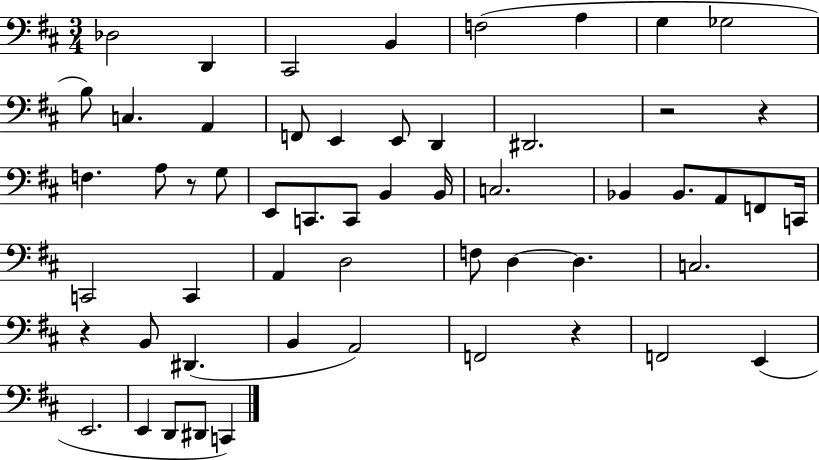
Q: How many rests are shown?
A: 5